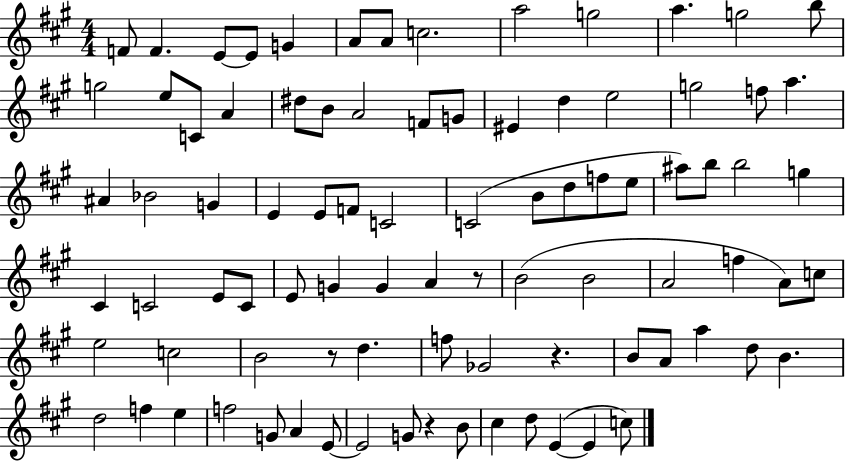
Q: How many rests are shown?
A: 4